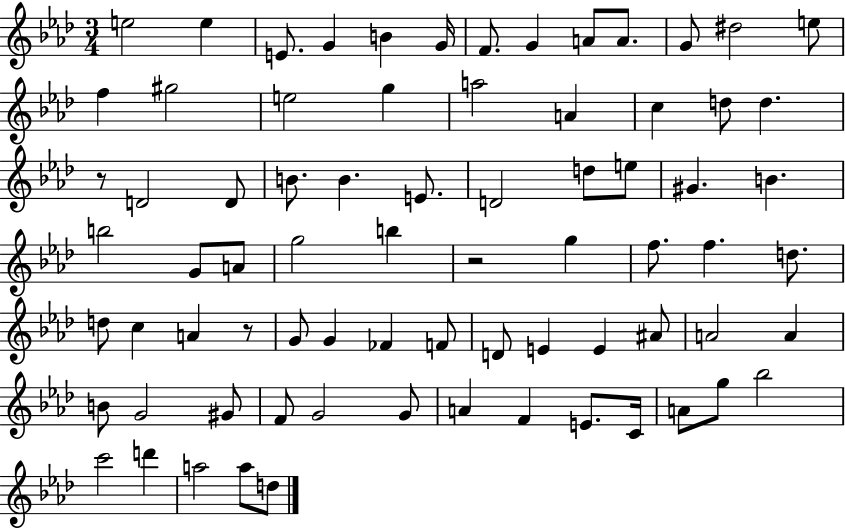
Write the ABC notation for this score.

X:1
T:
M:3/4
L:1/8
K:Ab
=e4 =e2 | =E3/2 G2 =B2 G/2 | F3/2 G2 =A =A3/2 | G ^d4 =e |
f2 ^g4 | =e4 g2 | =a4 =A2 | c2 =d =d3 |
z =D4 =D | =B3/2 =B3 =E3/2 | =D4 =d =e | ^G3 =B3 |
=b4 G =A | g4 =b2 | z4 g2 | f3/2 f3 =d3/2 |
=d c2 =A2 z | G G2 _F2 =F | =D =E2 =E2 ^A | =A4 =A2 |
=B G4 ^G | F G4 G | =A2 F2 =E3/2 C/2 | =A g b4 |
c'4 =d'2 | =a4 =a =d |]